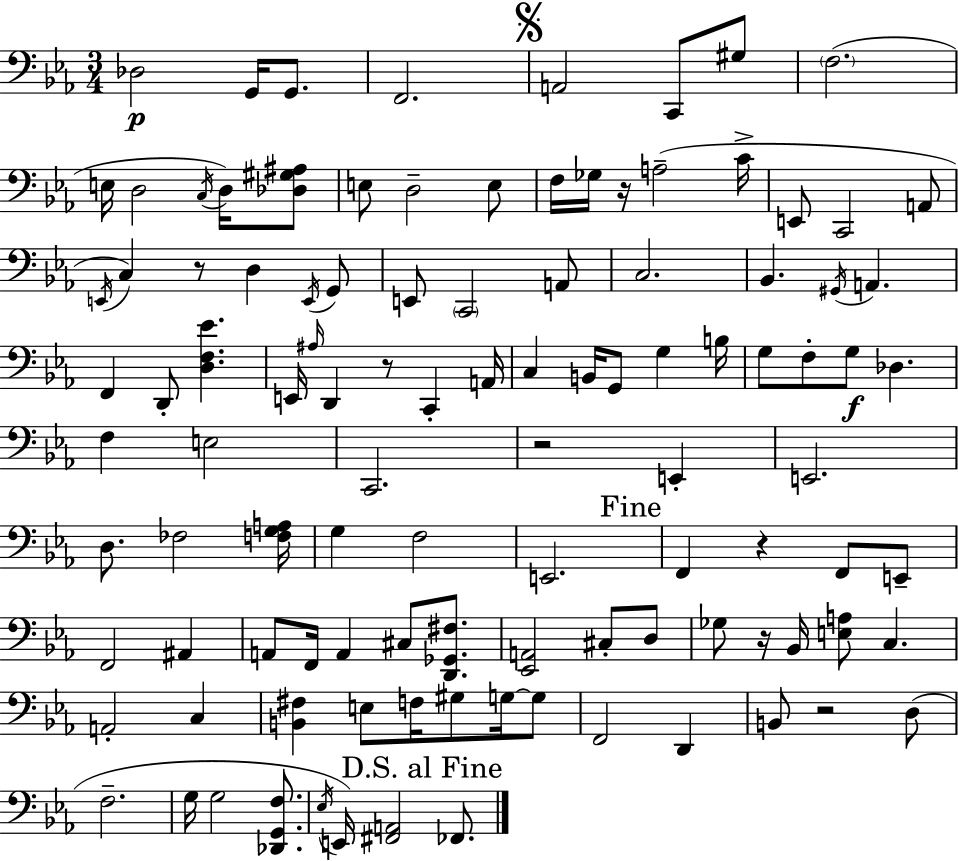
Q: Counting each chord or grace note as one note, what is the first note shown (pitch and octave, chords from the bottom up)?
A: Db3